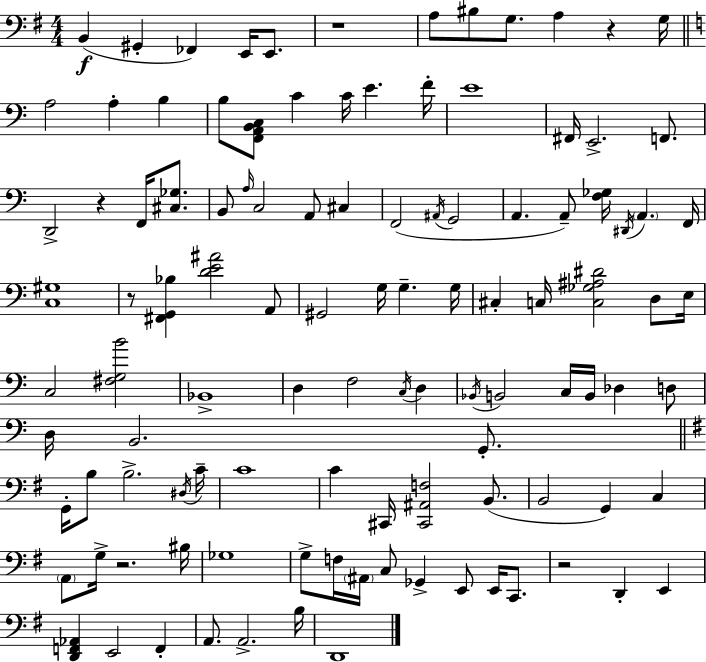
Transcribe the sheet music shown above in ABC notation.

X:1
T:
M:4/4
L:1/8
K:Em clef=bass
(!f!B,,2 .^G,,2 _F,,2) E,,/2 E,,3/2 | z8 | A, ^B, G,3/2 A,2 z2 G,/2 ||
K:Am clef=bass
A,4 .A,2 B,2 | B, [F,,A,,B,,C,] C2 C/2 E3 .F/2 | E8 | ^F,,/2 !accent!E,,6 =F,,3/2 |
!accent!D,,4 z2 F,,/2 [^C,_G,]3/2 | B,, {A,/2} C,4 A,, ^C,2 | (F,,4 {/^A,,/2} G,,4 | A,,3 !tenuto!A,,) [F,_G,]/2 {/^D,,/2} A,,3 F,,/2 |
[C,^G,]8 | z [^F,,G,,_B,]2 [DE^A]4 =A,, | ^G,,4 =G,/2 !tenuto!=G,3 =G,/2 | .^C,2 =C,/2 [=C,_G,^A,^D]4 =D, E,/2 |
C,4 [^F,G,B]4 | !accent!_B,,8 | D,2 F,4 {/C,/2} D,2 | {/_B,,/2} =B,,4 C,/2 =B,,/2 _D,2 =D, |
D,/2 B,,6 .G,,3/2 ||
K:G clef=bass
.G,,/2 B, !accent!B,6 {/^D,/2} !tenuto!C/2 | C8 | C2 ^C,,/2 [^C,,^A,,=F,]4 (B,,3/2 | B,,4 G,,2) C,2 |
A,, !accent!G,/2 z6 ^B,/2 | _G,8 | !accent!G, =F,/2 ^A,,/2 C, !accent!_G,,2 E,, E,,/2 C,,3/2 | z4 .D,,2 E,,2 |
[D,,=F,,_A,,]2 E,,4 .=F,,2 | A,,3/2 !accent!A,,6 B,/2 | D,,8 |]